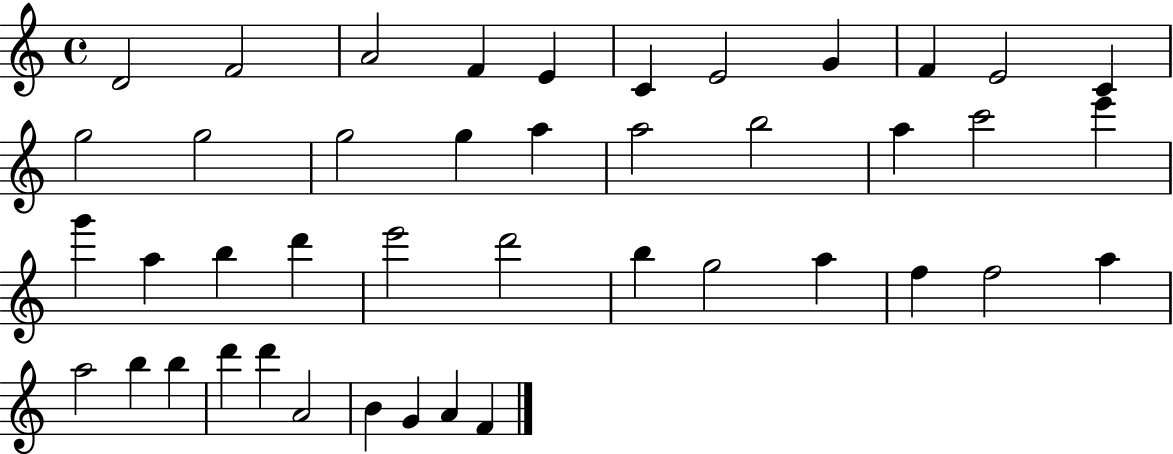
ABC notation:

X:1
T:
M:C
L:1/8
K:C
D4 F4 | A4 F2 E2 | C2 E4 G2 | F2 E4 C2 |
g4 g4 | g4 g2 a2 | a4 b4 | a2 c'4 e'2 |
g'2 a2 b2 d'2 | e'4 d'4 | b2 g4 a2 | f2 f4 a2 |
a4 b2 b2 | d'2 d'2 A4 | B2 G2 A2 F2 |]